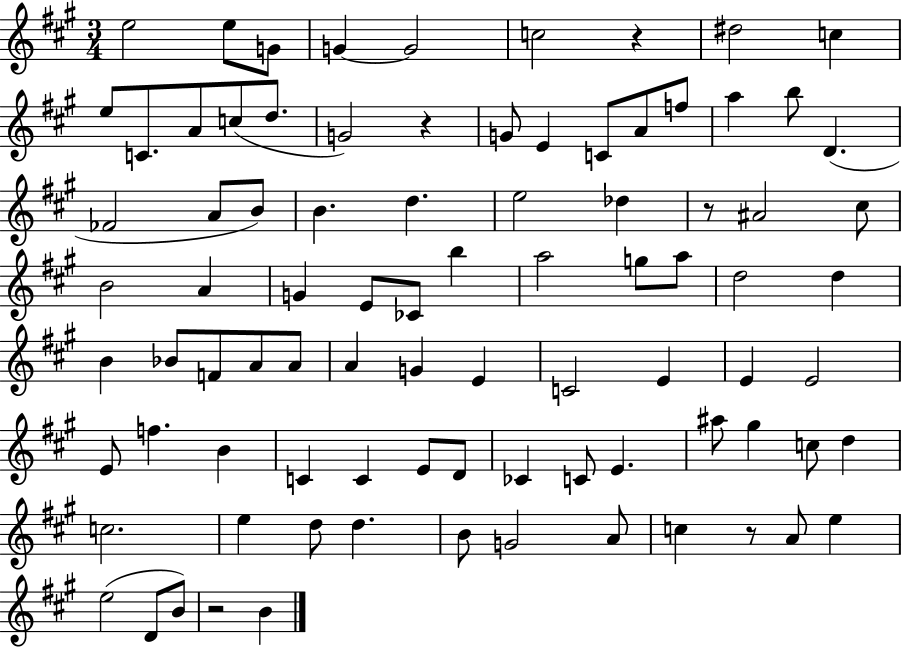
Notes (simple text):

E5/h E5/e G4/e G4/q G4/h C5/h R/q D#5/h C5/q E5/e C4/e. A4/e C5/e D5/e. G4/h R/q G4/e E4/q C4/e A4/e F5/e A5/q B5/e D4/q. Fb4/h A4/e B4/e B4/q. D5/q. E5/h Db5/q R/e A#4/h C#5/e B4/h A4/q G4/q E4/e Cb4/e B5/q A5/h G5/e A5/e D5/h D5/q B4/q Bb4/e F4/e A4/e A4/e A4/q G4/q E4/q C4/h E4/q E4/q E4/h E4/e F5/q. B4/q C4/q C4/q E4/e D4/e Cb4/q C4/e E4/q. A#5/e G#5/q C5/e D5/q C5/h. E5/q D5/e D5/q. B4/e G4/h A4/e C5/q R/e A4/e E5/q E5/h D4/e B4/e R/h B4/q